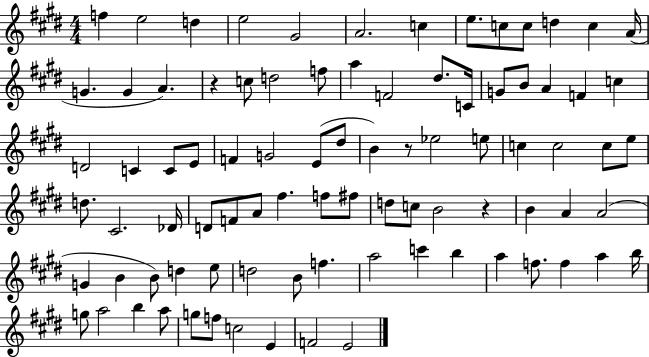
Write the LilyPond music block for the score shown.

{
  \clef treble
  \numericTimeSignature
  \time 4/4
  \key e \major
  f''4 e''2 d''4 | e''2 gis'2 | a'2. c''4 | e''8. c''8 c''8 d''4 c''4 a'16( | \break g'4. g'4 a'4.) | r4 c''8 d''2 f''8 | a''4 f'2 dis''8. c'16 | g'8 b'8 a'4 f'4 c''4 | \break d'2 c'4 c'8 e'8 | f'4 g'2 e'8( dis''8 | b'4) r8 ees''2 e''8 | c''4 c''2 c''8 e''8 | \break d''8. cis'2. des'16 | d'8 f'8 a'8 fis''4. f''8 fis''8 | d''8 c''8 b'2 r4 | b'4 a'4 a'2( | \break g'4 b'4 b'8) d''4 e''8 | d''2 b'8 f''4. | a''2 c'''4 b''4 | a''4 f''8. f''4 a''4 b''16 | \break g''8 a''2 b''4 a''8 | g''8 f''8 c''2 e'4 | f'2 e'2 | \bar "|."
}